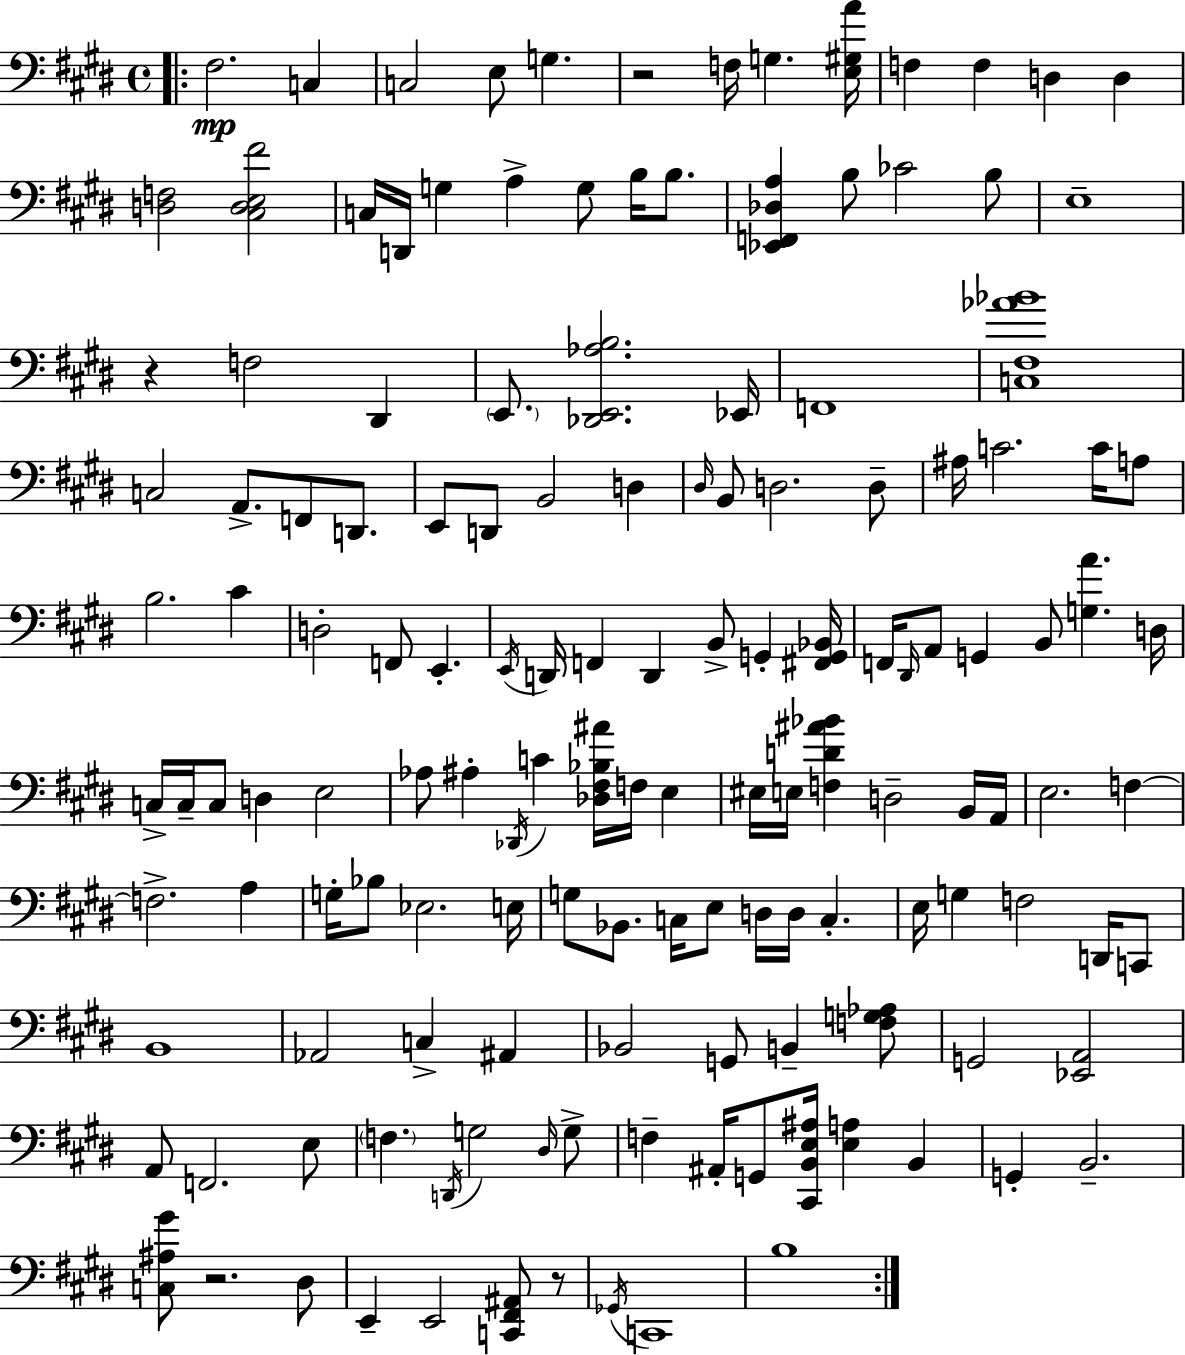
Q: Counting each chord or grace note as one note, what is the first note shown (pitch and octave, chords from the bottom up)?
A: F#3